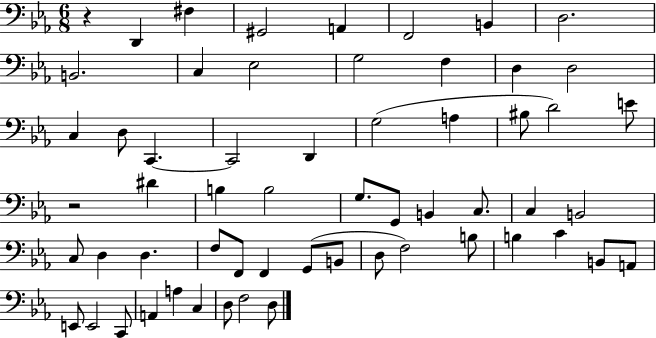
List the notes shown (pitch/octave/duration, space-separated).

R/q D2/q F#3/q G#2/h A2/q F2/h B2/q D3/h. B2/h. C3/q Eb3/h G3/h F3/q D3/q D3/h C3/q D3/e C2/q. C2/h D2/q G3/h A3/q B#3/e D4/h E4/e R/h D#4/q B3/q B3/h G3/e. G2/e B2/q C3/e. C3/q B2/h C3/e D3/q D3/q. F3/e F2/e F2/q G2/e B2/e D3/e F3/h B3/e B3/q C4/q B2/e A2/e E2/e E2/h C2/e A2/q A3/q C3/q D3/e F3/h D3/e